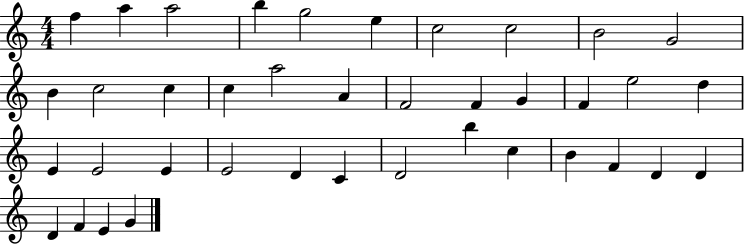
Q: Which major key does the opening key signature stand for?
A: C major